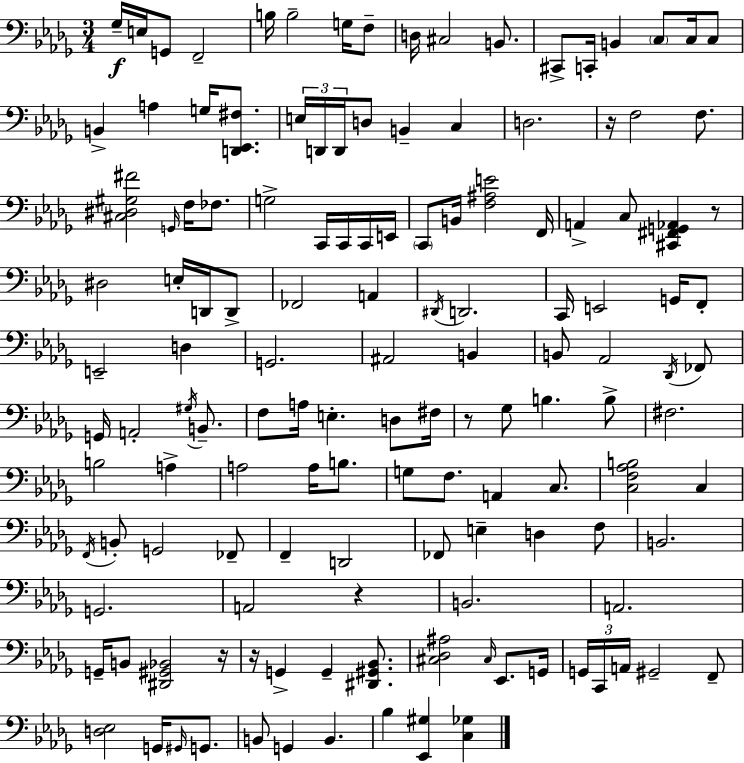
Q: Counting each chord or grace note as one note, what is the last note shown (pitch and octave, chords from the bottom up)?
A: [C3,Gb3]